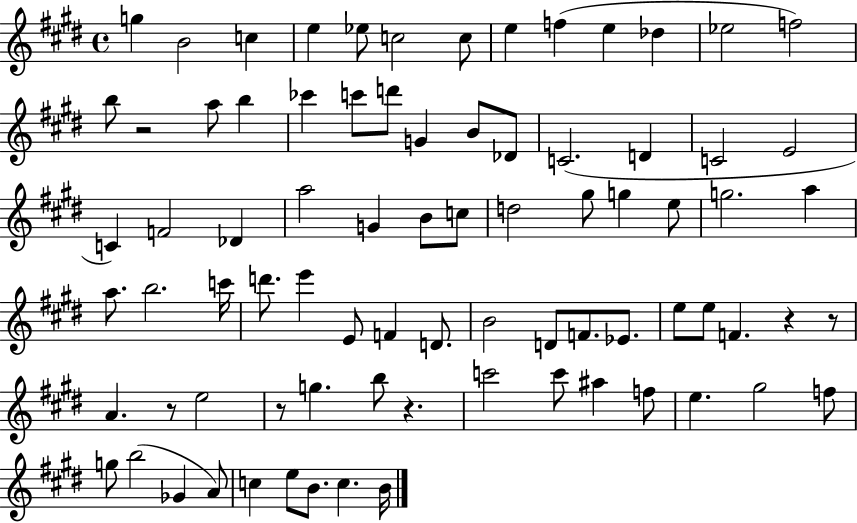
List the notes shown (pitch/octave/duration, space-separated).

G5/q B4/h C5/q E5/q Eb5/e C5/h C5/e E5/q F5/q E5/q Db5/q Eb5/h F5/h B5/e R/h A5/e B5/q Cb6/q C6/e D6/e G4/q B4/e Db4/e C4/h. D4/q C4/h E4/h C4/q F4/h Db4/q A5/h G4/q B4/e C5/e D5/h G#5/e G5/q E5/e G5/h. A5/q A5/e. B5/h. C6/s D6/e. E6/q E4/e F4/q D4/e. B4/h D4/e F4/e. Eb4/e. E5/e E5/e F4/q. R/q R/e A4/q. R/e E5/h R/e G5/q. B5/e R/q. C6/h C6/e A#5/q F5/e E5/q. G#5/h F5/e G5/e B5/h Gb4/q A4/e C5/q E5/e B4/e. C5/q. B4/s